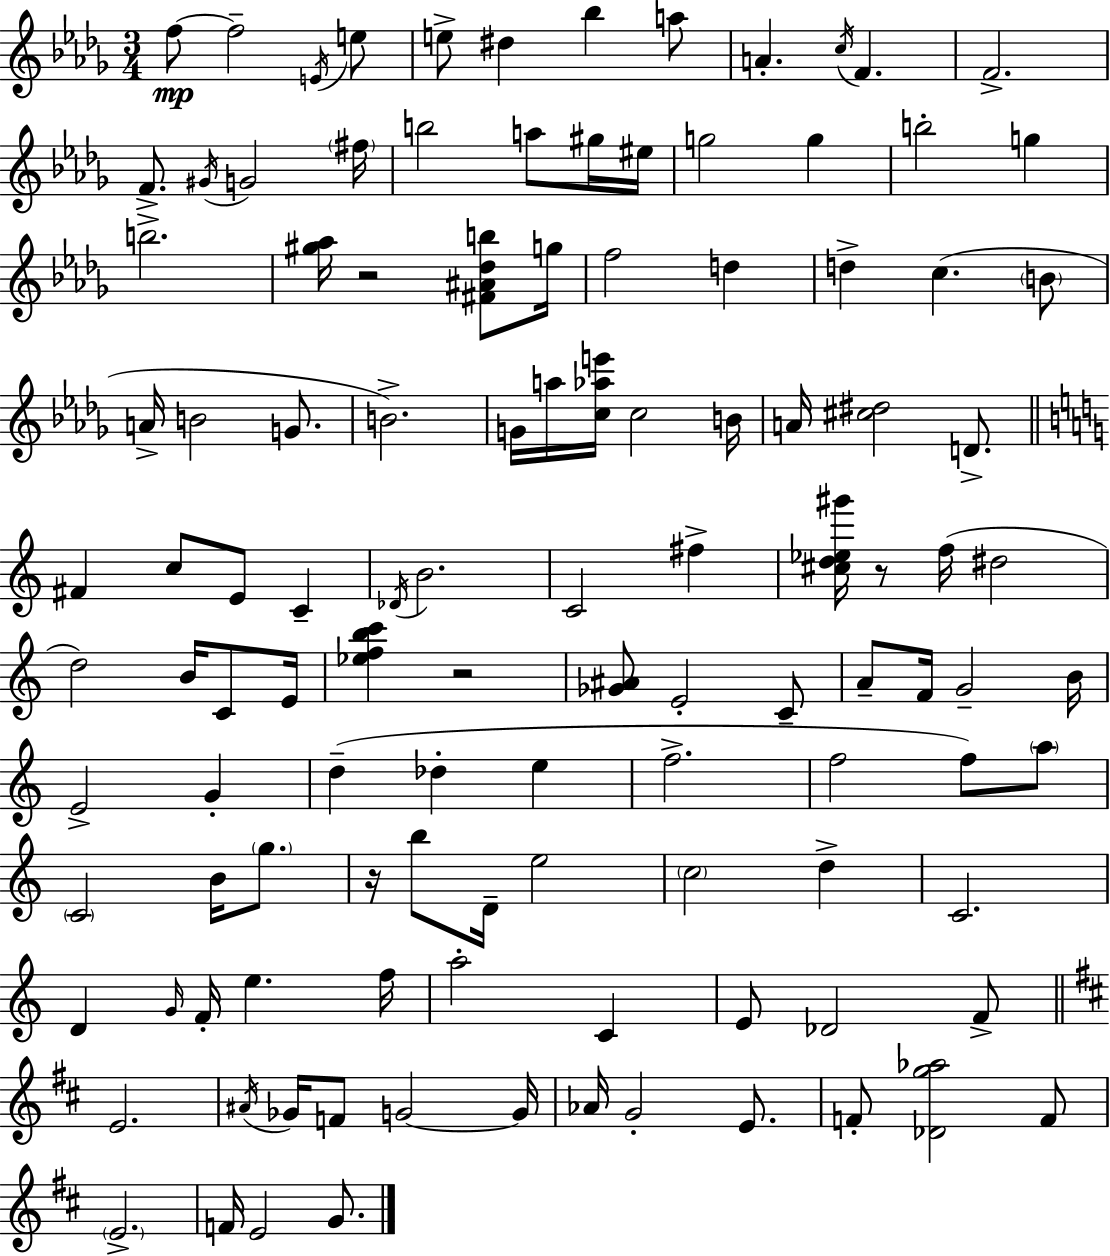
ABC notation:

X:1
T:
M:3/4
L:1/8
K:Bbm
!mp!f- !tenuto!f4 {/=E/2} =e | !accent!=e ^d2 b2 =a | .=A3 {/c/2} F3 | !accent!F6 |
!accent!F3/2 {/^G/2} =G4 ^f/2 | =b4 =a ^g/2 ^e/2 | =g4 =g2 | .=b4 =g2 |
!accent!=b6 | [^ga]/2 z4 [^F^Ad=b] =g/2 | f4 =d2 | !accent!=d2 (c3 =B |
!accent!=A/2 =B4 =G3/2 | !accent!=B6) | =G/2 =a/2 [c_a=e']/2 c4 =B/2 | =A/2 [^c^d]4 !accent!=D3/2 ||
K:C
^F2 c E !tenuto!C2 | {/_D/2} B6 | C4 !accent!^f2 | [^cd_e^g']/2 z (f/2 ^d4 |
d4) B/2 C E/2 | [_efbc']2 z4 | [_G^A] .E4 !tenuto!C | !tenuto!A F/2 !tenuto!G4 B/2 |
!accent!E4 .G2 | (!tenuto!d2 ._d2 e2 | !accent!f6 | f4 f) a |
C4 B/2 g3/2 | z/2 b !tenuto!D/2 e4 | c4 !accent!d2 | C6 |
D2 {G/2} .F/2 e3 f/2 | .a4 C2 | E _D4 !accent!F ||
K:D
E6 | {/^A/2} _G/2 =F =G4- =G/2 | _A/2 .G4 E3/2 | .=F [_Dg_a]4 =F |
!accent!E6 | =F/2 E4 G3/2 |]